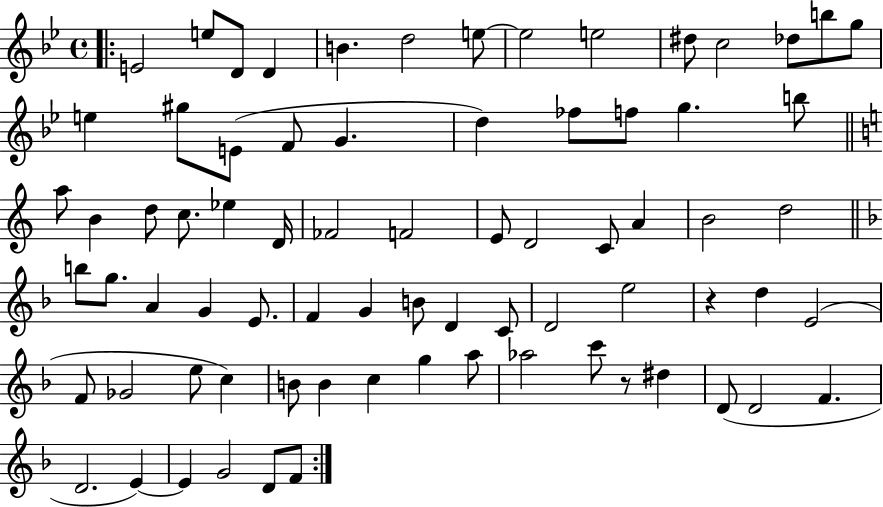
X:1
T:
M:C
L:1/8
K:Bb
|: =E4 =e D D2 | =B3 d4 =e- | =e4 =e4 | ^d c4 _d =b g |
=e2 ^g (=E F =G3 | d2) _f =f g3 =b ||
K:Am
a B2 d c3/2 _e2 D/2 | _F4 =F4 | E D4 C A2 | B4 d4 ||
K:Dm
=b g3/2 A2 G2 E3/2 | F2 G2 =B D2 C | D4 e4 | z2 d2 (E4 |
F _G4 e c2) | =B =B2 c2 g2 a | _a4 c' z ^d2 | (D D4 F3 |
D6 E2-) | E2 G4 D F :|